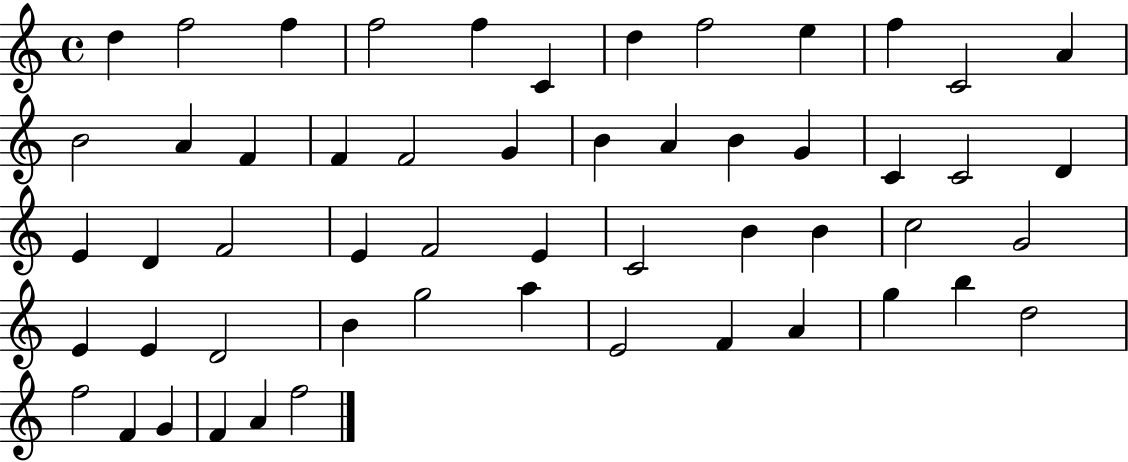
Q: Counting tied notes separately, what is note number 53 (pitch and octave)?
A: A4